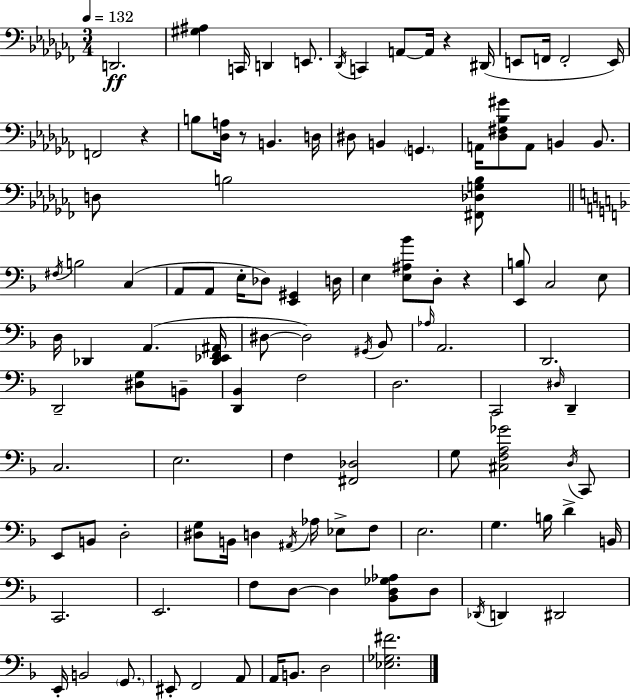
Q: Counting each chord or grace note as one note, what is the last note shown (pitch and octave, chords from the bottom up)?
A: [Eb3,Gb3,F#4]